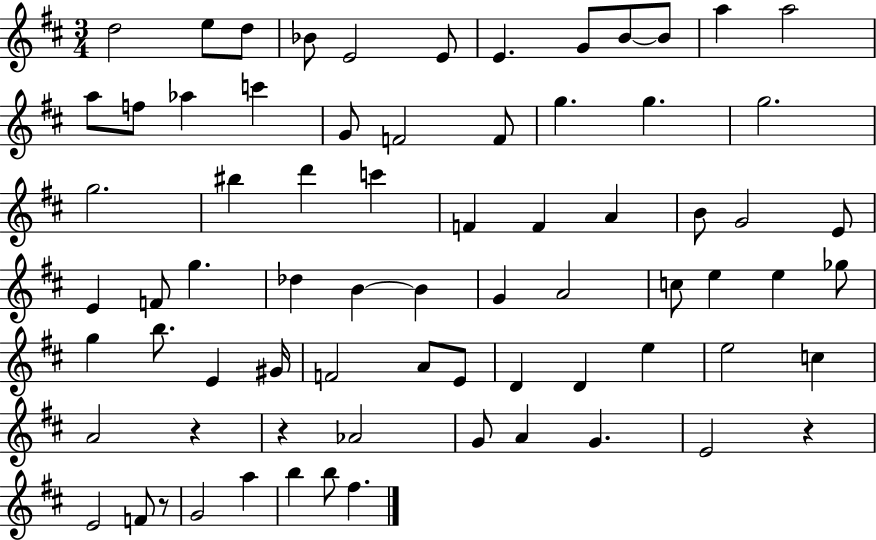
X:1
T:
M:3/4
L:1/8
K:D
d4 e d | _B E4 E | E3 G B- B | a2 a4 |
a =f _a2 =c'2 | G =F4 =F | g3 g3 | g6 |
g6 | ^b2 d'2 =c'2 | =F2 =F2 A2 | B G4 E |
E2 =F g3 | _d2 B2- B2 | G2 A4 | =c e2 e2 _g |
g2 b3/2 E2 ^G/2 | =F4 A E | D2 D2 e2 | e4 =c2 |
A4 z2 | z2 _A4 | G A2 G3 | E4 z2 |
E4 =F z | G4 a2 | b2 b f3 |]